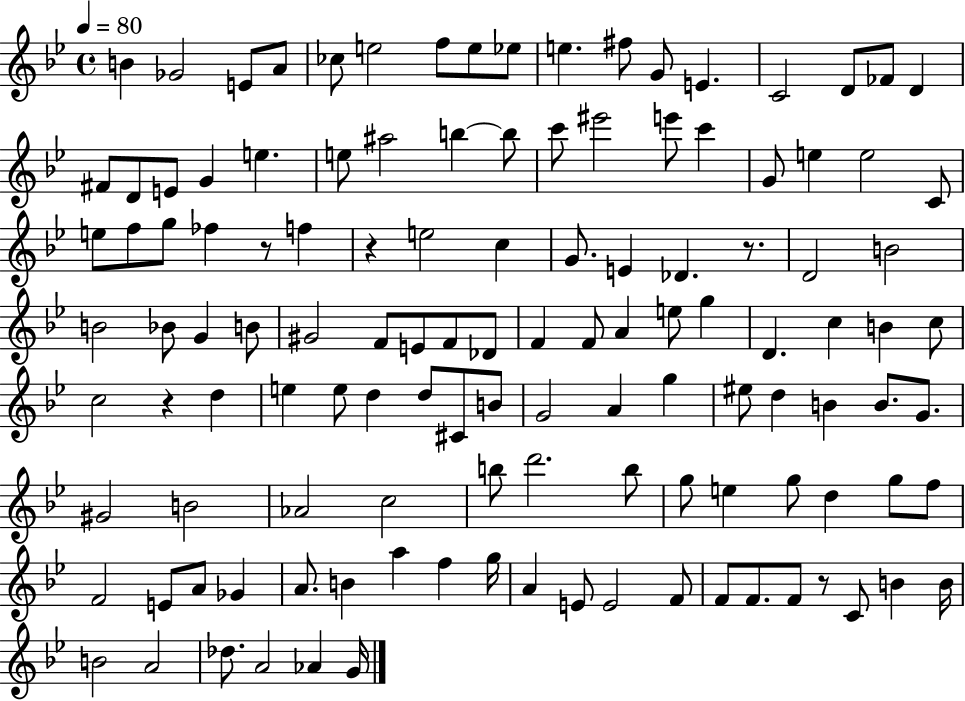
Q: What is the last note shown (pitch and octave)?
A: G4